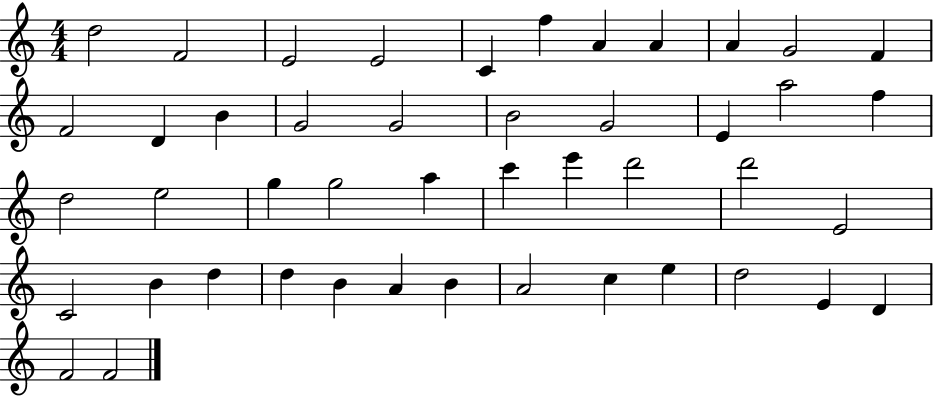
{
  \clef treble
  \numericTimeSignature
  \time 4/4
  \key c \major
  d''2 f'2 | e'2 e'2 | c'4 f''4 a'4 a'4 | a'4 g'2 f'4 | \break f'2 d'4 b'4 | g'2 g'2 | b'2 g'2 | e'4 a''2 f''4 | \break d''2 e''2 | g''4 g''2 a''4 | c'''4 e'''4 d'''2 | d'''2 e'2 | \break c'2 b'4 d''4 | d''4 b'4 a'4 b'4 | a'2 c''4 e''4 | d''2 e'4 d'4 | \break f'2 f'2 | \bar "|."
}